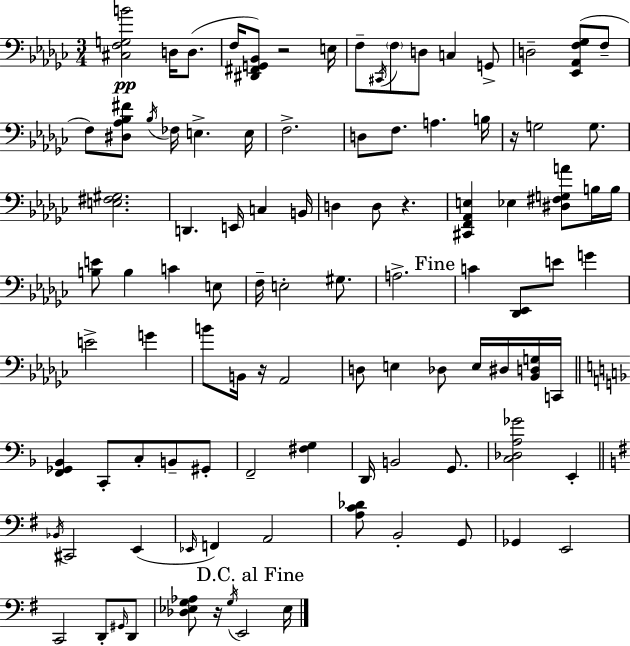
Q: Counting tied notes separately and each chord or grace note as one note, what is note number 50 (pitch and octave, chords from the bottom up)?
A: [Db2,Eb2]